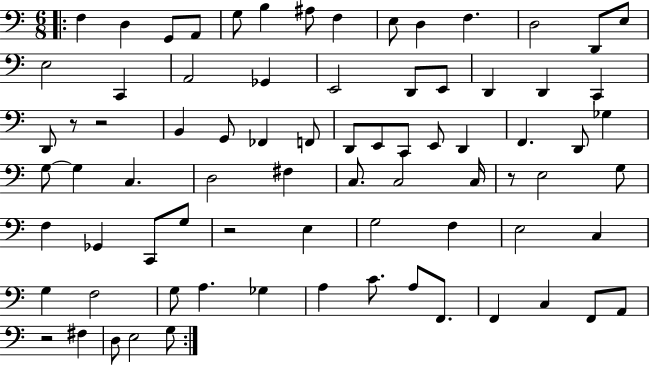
X:1
T:
M:6/8
L:1/8
K:C clef=bass
|: F,2 D,2 G,, A,, | G, B,2 ^A, F,2 | E, D,2 F,3 | D,4 D,, E, |
E,4 C,,2 | A,,4 _G,,2 | E,,4 D,, E,, | D,,2 D,,2 C,,2 |
D,, z z4 | B,,2 G,, _F,,2 =F,, | D,, E,, C,, E,, D,,2 | F,,3 D,, _G,2 |
G,- G,2 C,3 | D,4 ^F,2 | C,3/2 C,4 C,/2 | z E,4 G, |
F,2 _G,,2 C,, =G, | z4 E,2 | G,4 F,2 | E,4 C,2 |
G,2 F,4 | G, A,3 _G,2 | A,2 C3/2 A, F,,3/2 | F,,2 C,2 F,, A,, |
z4 ^F,2 | D, E,4 G, :|